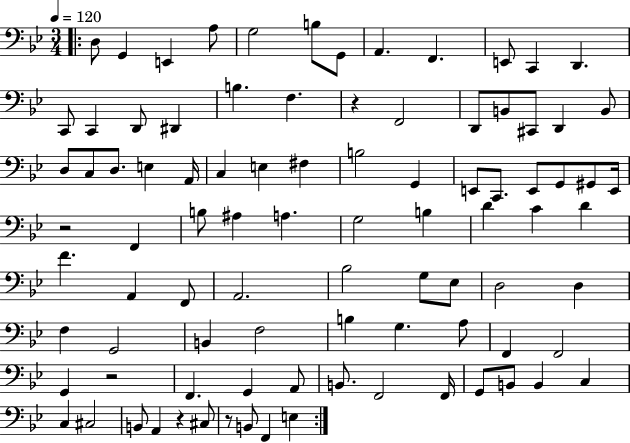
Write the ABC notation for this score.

X:1
T:
M:3/4
L:1/8
Q:1/4=120
K:Bb clef=bass
|: D, G,,2 =E,,2 A, | G,4 =B, G,, | A,,3 F,,3 | =E,, C,,2 D,,3 |
C,, C,,2 D,, ^D,,2 | =B,3 F,3 | z2 F,,4 | D,, =B,, ^C,, D,,2 =B,, |
D, C, D,3/2 =E,2 A,,/2 | C,2 =E,2 ^F,2 | =B,4 G,,2 | =E,, C,,3/2 =E,, G,, ^G,, =E,,/2 |
z4 F,,2 | =B, ^A,2 =A,3 | G,4 =B,2 | D2 C2 D2 |
F3 A,,2 F,, | A,,6 | B,4 G, E, | D,4 D,2 |
F,2 G,,4 | =B,,2 F,4 | =B,2 G,3 A, | F,,2 F,,4 |
G,,2 z4 | F,,3 G,,2 A,, | =B,,3/2 F,,4 F,,/2 | G,, =B,, =B,,2 C,2 |
C,2 ^C,4 | =B,, A,,2 z2 ^C, | z =B,, F,,2 =E,2 :|